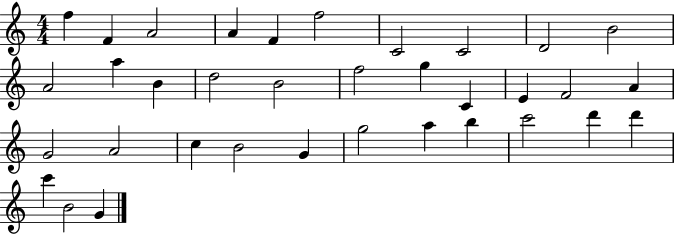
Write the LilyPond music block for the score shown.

{
  \clef treble
  \numericTimeSignature
  \time 4/4
  \key c \major
  f''4 f'4 a'2 | a'4 f'4 f''2 | c'2 c'2 | d'2 b'2 | \break a'2 a''4 b'4 | d''2 b'2 | f''2 g''4 c'4 | e'4 f'2 a'4 | \break g'2 a'2 | c''4 b'2 g'4 | g''2 a''4 b''4 | c'''2 d'''4 d'''4 | \break c'''4 b'2 g'4 | \bar "|."
}